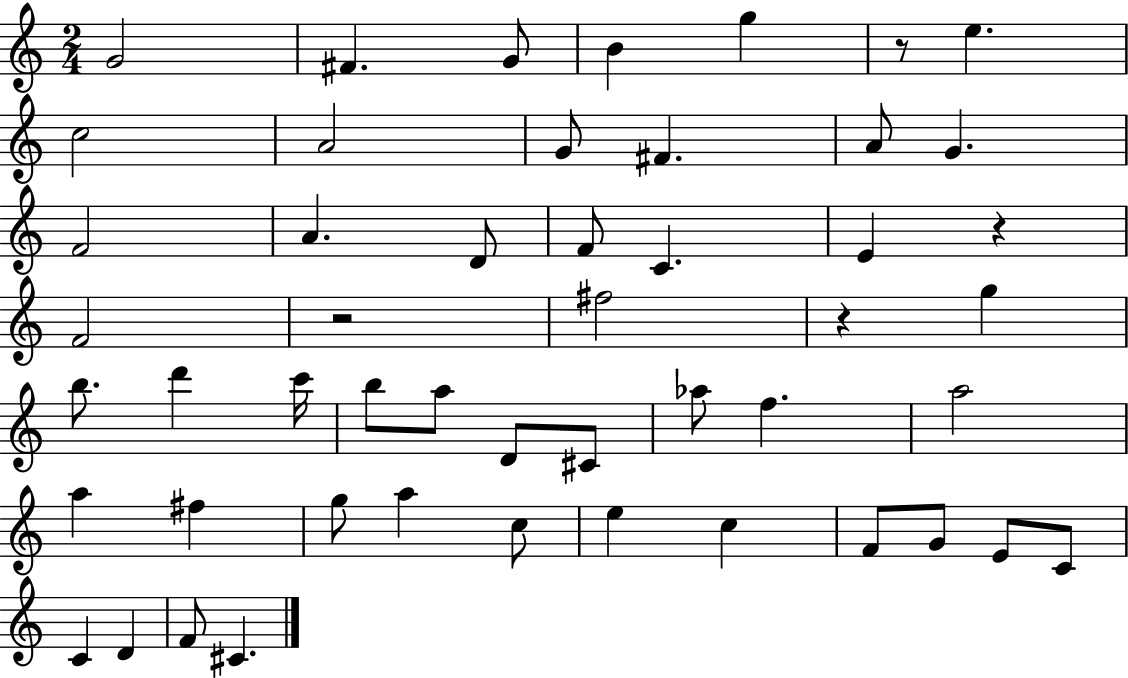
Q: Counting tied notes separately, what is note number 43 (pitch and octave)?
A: C4